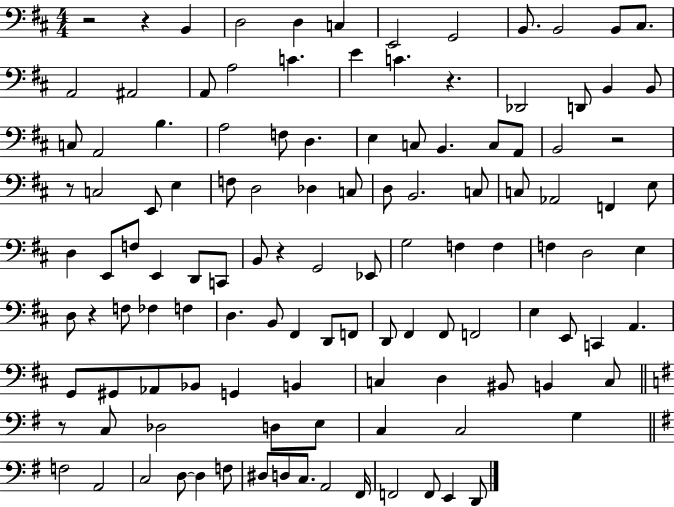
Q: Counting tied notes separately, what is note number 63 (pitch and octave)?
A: D3